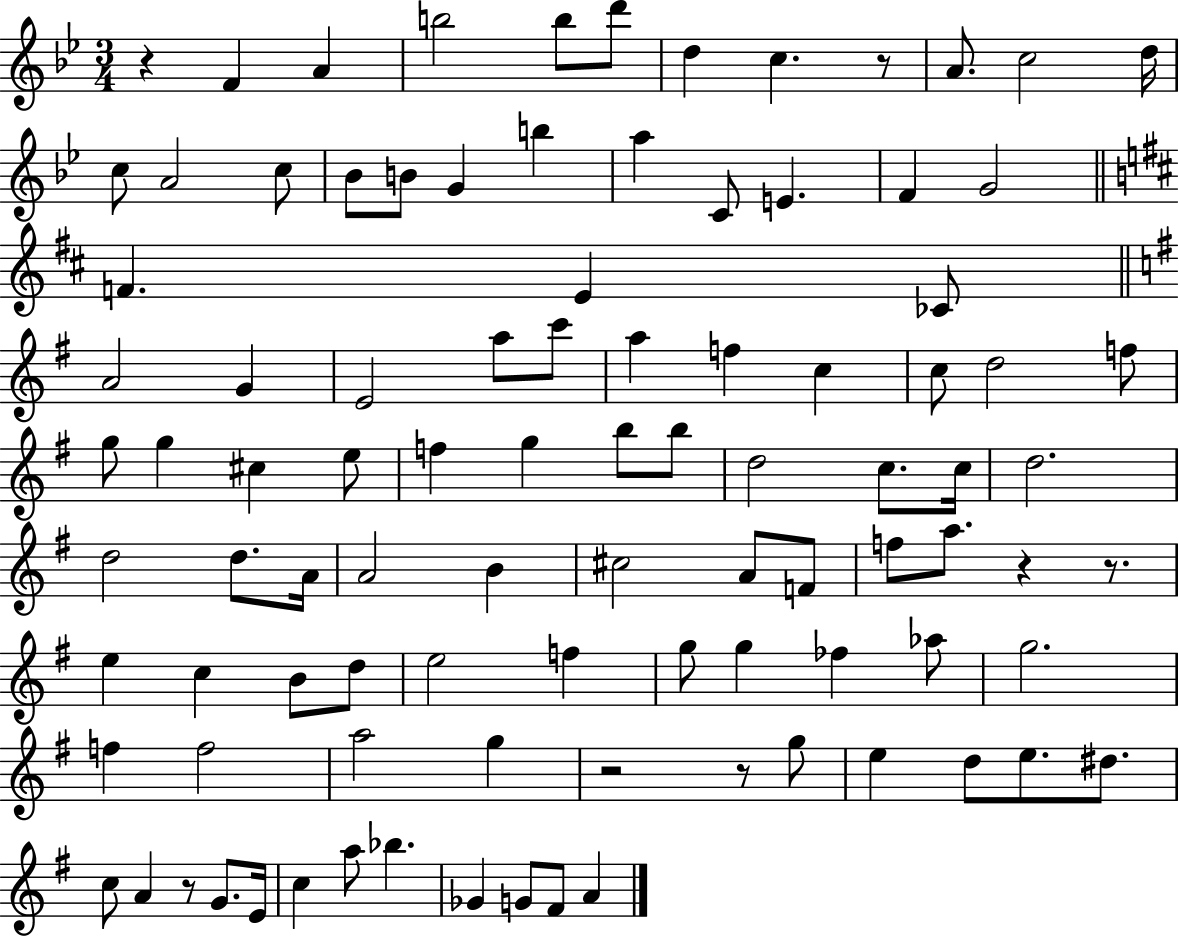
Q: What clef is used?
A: treble